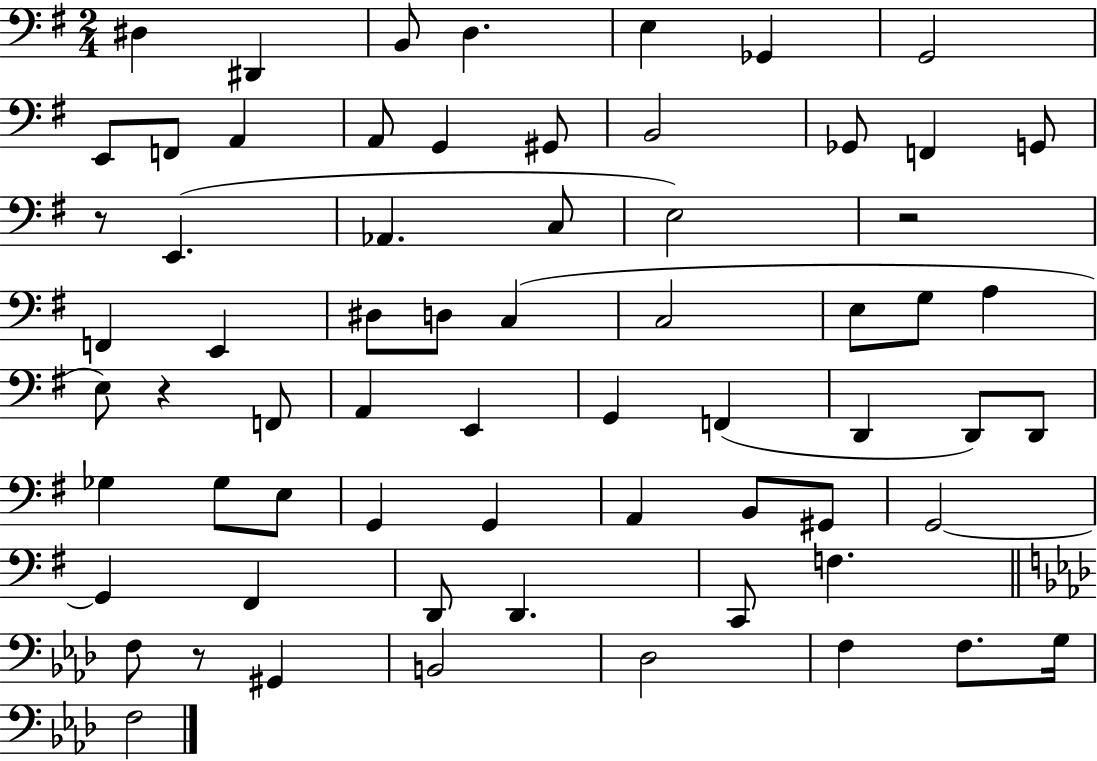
X:1
T:
M:2/4
L:1/8
K:G clef=bass
^D,2 ^D,,2 | B,, D,3 | E,2 _G,,2 | G,,4 |
E,, =F,, A,,2 | A,, G,,2 ^G,, | B,,4 | _G,, =F,,2 =G,, |
z (E,,3 | _A,,3 C, | E,4) | z4 |
=F,,2 E,,2 | ^D, =D, (C,2 | C,4 | E, G, A,2 |
E,) z2 =F,, | A,,2 E,,2 | G,,2 (=F,,2 | D,,2 D,,) D,, |
_G,2 _G, E, | G,,2 G,,2 | A,,2 B,, ^G,, | G,,4- |
G,,2 F,,2 | D,, D,,3 | C,, =F,3 ||
K:Ab clef=bass
F, z ^G,,2 | =B,,4 | D,4 | F,2 F,3/2 G,/2 |
F,4 |]